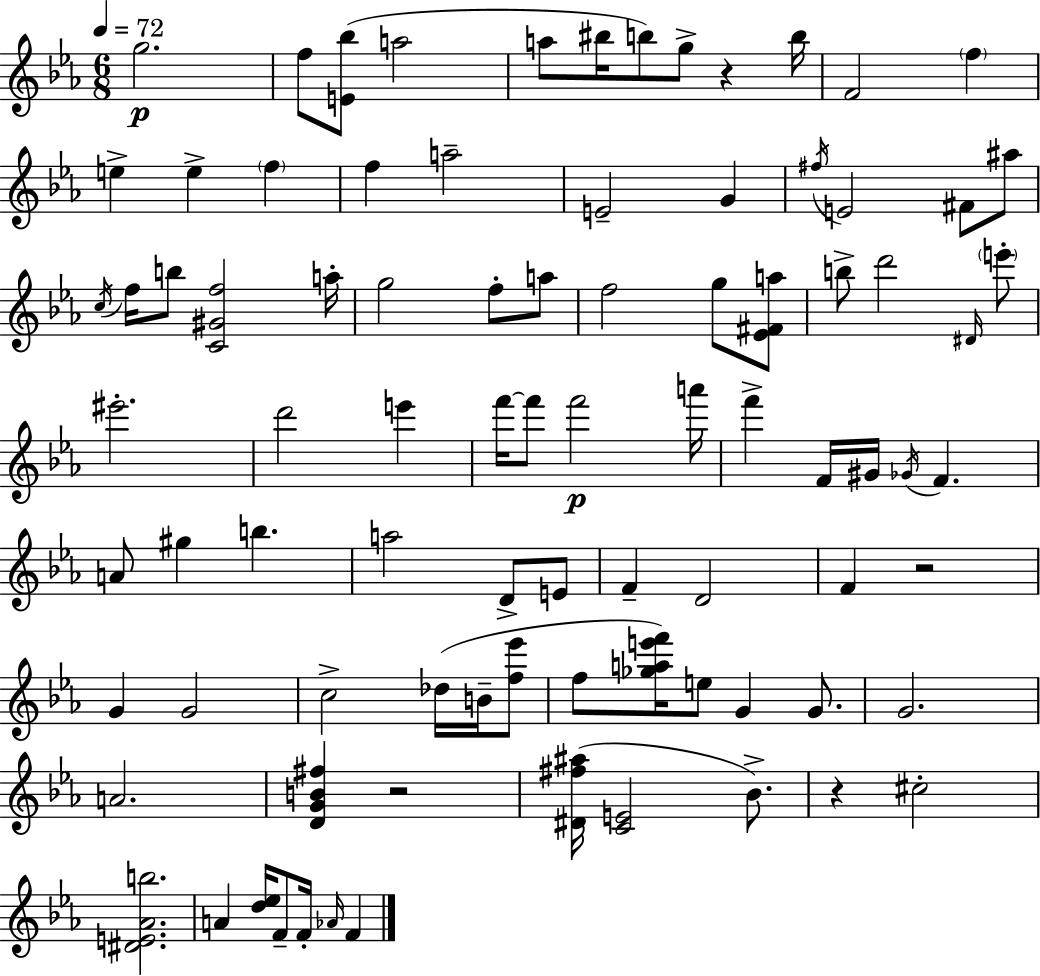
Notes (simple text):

G5/h. F5/e [E4,Bb5]/e A5/h A5/e B#5/s B5/e G5/e R/q B5/s F4/h F5/q E5/q E5/q F5/q F5/q A5/h E4/h G4/q {F#5/s} E4/h F#4/e A#5/e {C5/s} F5/s B5/e [C4,G#4,F5]/h A5/s G5/h F5/e A5/e F5/h G5/e [Eb4,F#4,A5]/e B5/e D6/h {D#4/s} E6/e E#6/h. D6/h E6/q F6/s F6/e F6/h A6/s F6/q F4/s G#4/s {Gb4/s} F4/q. A4/e G#5/q B5/q. A5/h D4/e E4/e F4/q D4/h F4/q R/h G4/q G4/h C5/h Db5/s B4/s [F5,Eb6]/e F5/e [Gb5,A5,E6,F6]/s E5/e G4/q G4/e. G4/h. A4/h. [D4,G4,B4,F#5]/q R/h [D#4,F#5,A#5]/s [C4,E4]/h Bb4/e. R/q C#5/h [D#4,E4,Ab4,B5]/h. A4/q [D5,Eb5]/s F4/e F4/s {Ab4/s} F4/q